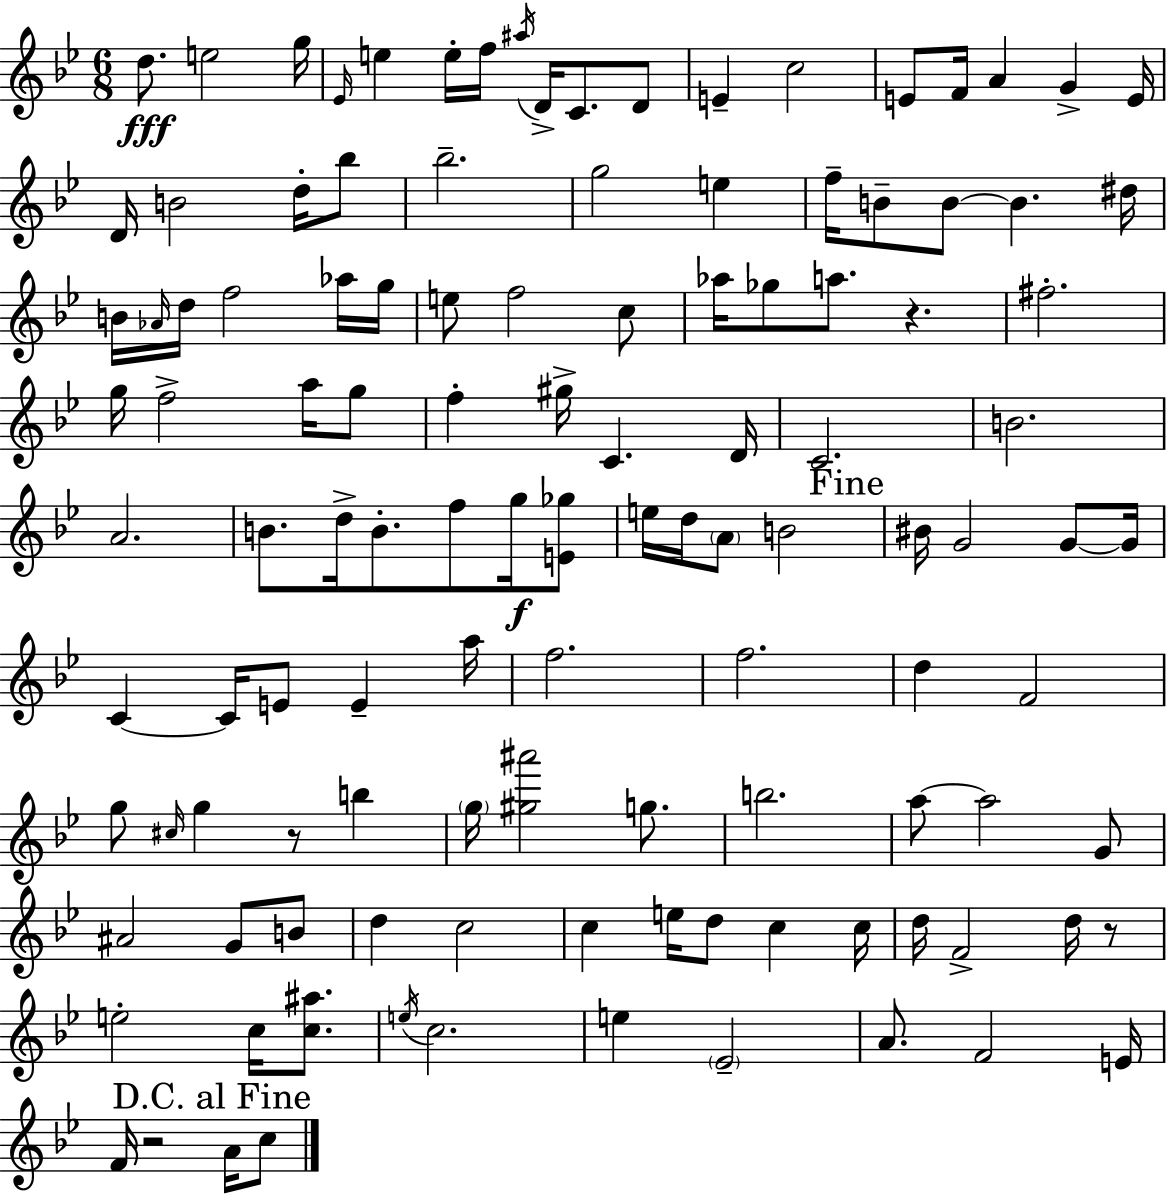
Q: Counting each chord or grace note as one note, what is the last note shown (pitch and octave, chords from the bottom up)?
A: C5